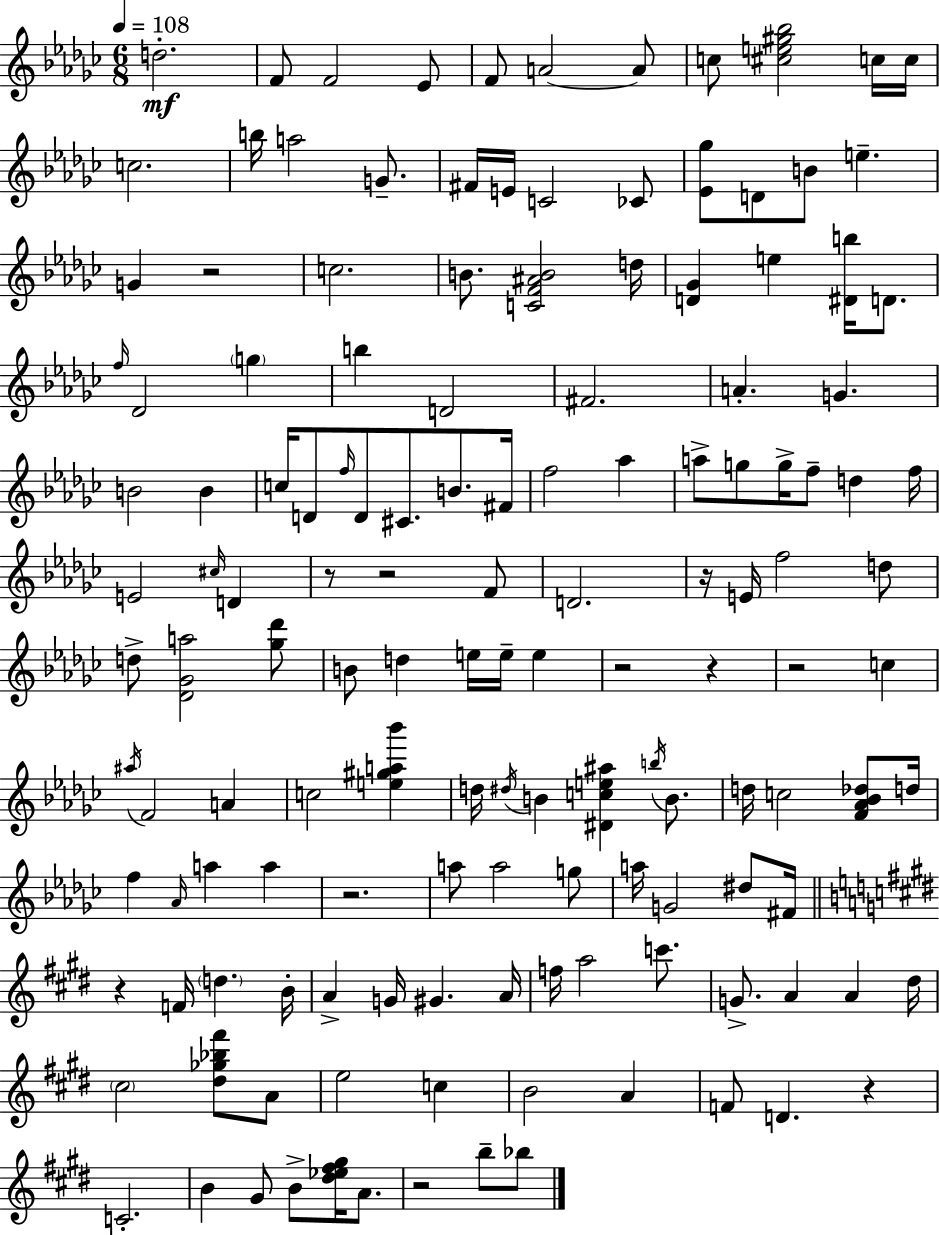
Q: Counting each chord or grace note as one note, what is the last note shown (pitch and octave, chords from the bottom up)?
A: Bb5